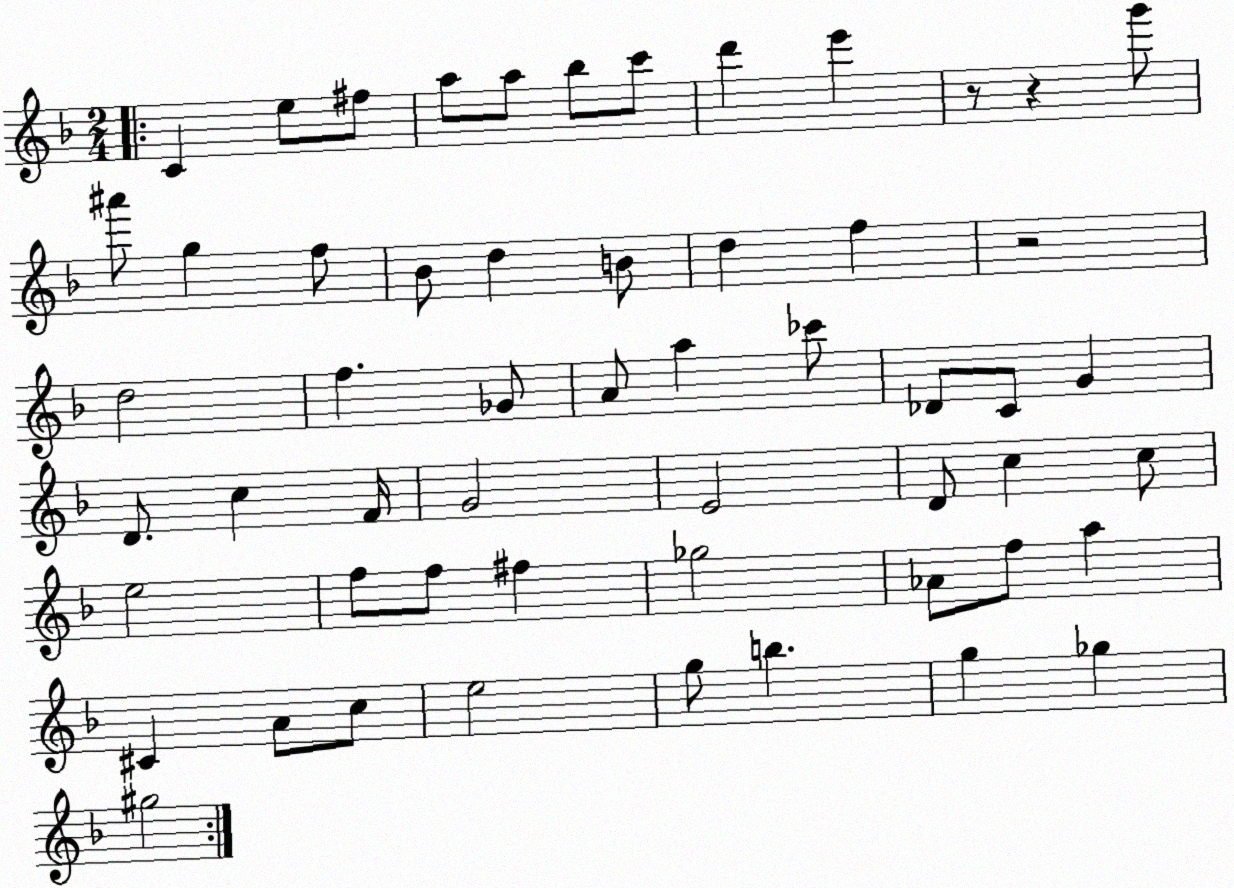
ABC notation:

X:1
T:
M:2/4
L:1/8
K:F
|: C2 e ^f | a a b c' | d'2 e'2 | z z2 g' |
^a' g2 f | B d2 =B | d2 f2 | z4 |
d4 | f3 _G | A a2 _c' | _D C G2 |
D3/2 c2 F/2 | G4 | E4 | D c2 c |
e4 | f f ^f2 | _g4 | _A f =a2 |
^C2 A =c | e4 | g =b3 | g2 _g2 |
^g4 :|